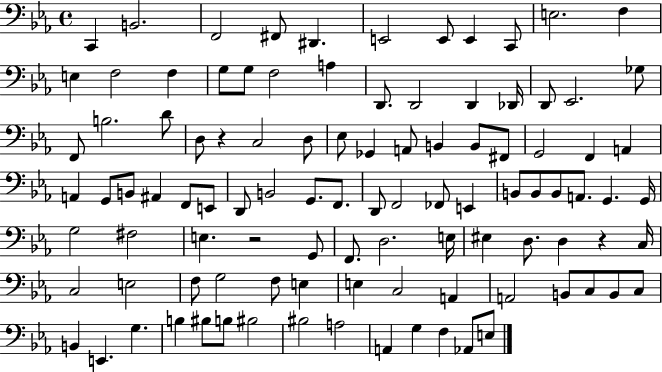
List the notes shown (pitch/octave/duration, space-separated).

C2/q B2/h. F2/h F#2/e D#2/q. E2/h E2/e E2/q C2/e E3/h. F3/q E3/q F3/h F3/q G3/e G3/e F3/h A3/q D2/e. D2/h D2/q Db2/s D2/e Eb2/h. Gb3/e F2/e B3/h. D4/e D3/e R/q C3/h D3/e Eb3/e Gb2/q A2/e B2/q B2/e F#2/e G2/h F2/q A2/q A2/q G2/e B2/e A#2/q F2/e E2/e D2/e B2/h G2/e. F2/e. D2/e F2/h Fb2/e E2/q B2/e B2/e B2/e A2/e. G2/q. G2/s G3/h F#3/h E3/q. R/h G2/e F2/e. D3/h. E3/s E#3/q D3/e. D3/q R/q C3/s C3/h E3/h F3/e G3/h F3/e E3/q E3/q C3/h A2/q A2/h B2/e C3/e B2/e C3/e B2/q E2/q. G3/q. B3/q B#3/e B3/e B#3/h B#3/h A3/h A2/q G3/q F3/q Ab2/e E3/e